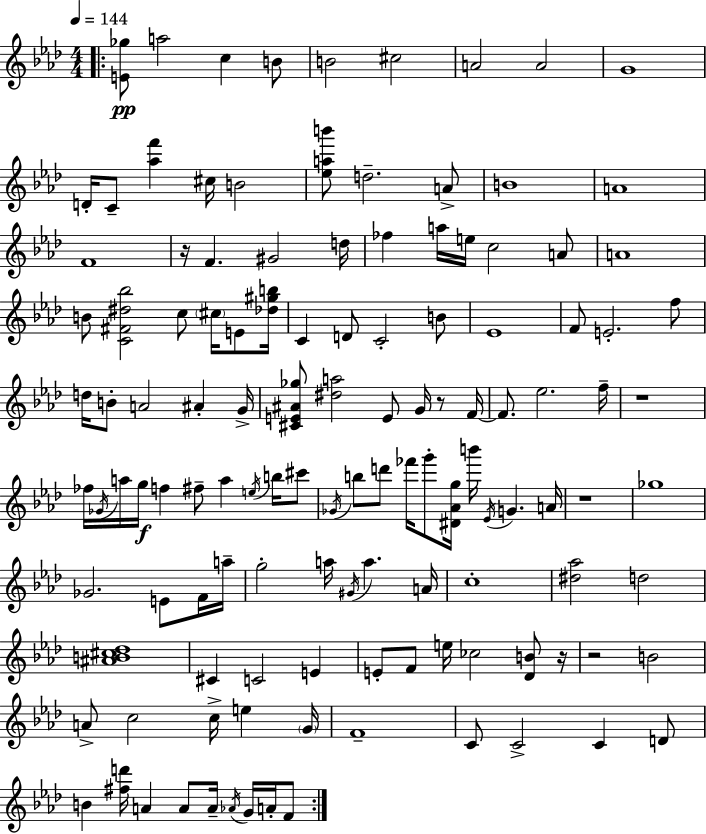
{
  \clef treble
  \numericTimeSignature
  \time 4/4
  \key f \minor
  \tempo 4 = 144
  \repeat volta 2 { \bar ".|:" <e' ges''>8\pp a''2 c''4 b'8 | b'2 cis''2 | a'2 a'2 | g'1 | \break d'16-. c'8-- <aes'' f'''>4 cis''16 b'2 | <ees'' a'' b'''>8 d''2.-- a'8-> | b'1 | a'1 | \break f'1 | r16 f'4. gis'2 d''16 | fes''4 a''16 e''16 c''2 a'8 | a'1 | \break b'8 <c' fis' dis'' bes''>2 c''8 \parenthesize cis''16 e'8 <des'' gis'' b''>16 | c'4 d'8 c'2-. b'8 | ees'1 | f'8 e'2.-. f''8 | \break d''16 b'8-. a'2 ais'4-. g'16-> | <cis' e' ais' ges''>8 <dis'' a''>2 e'8 g'16 r8 f'16~ | f'8. ees''2. f''16-- | r1 | \break fes''16 \acciaccatura { ges'16 } a''16 g''16\f f''4 fis''8-- a''4 \acciaccatura { e''16 } b''16 cis'''8 | \acciaccatura { ges'16 } b''8 d'''8 fes'''16 g'''8-. <dis' aes' g''>16 b'''16 \acciaccatura { ees'16 } g'4. a'16 | r1 | ges''1 | \break ges'2. e'8 f'16 a''16-- | g''2-. a''16 \acciaccatura { gis'16 } a''4. a'16 | c''1-. | <dis'' aes''>2 d''2 | \break <ais' b' cis'' des''>1 | cis'4 c'2 e'4 | e'8-. f'8 e''16 ces''2 <des' b'>8 r16 | r2 b'2 | \break a'8-> c''2 c''16-> e''4 \parenthesize g'16 | f'1-- | c'8 c'2-> c'4 d'8 | b'4 <fis'' d'''>16 a'4 a'8 a'16-- \acciaccatura { aes'16 } g'16 a'16-. f'8 | \break }
}